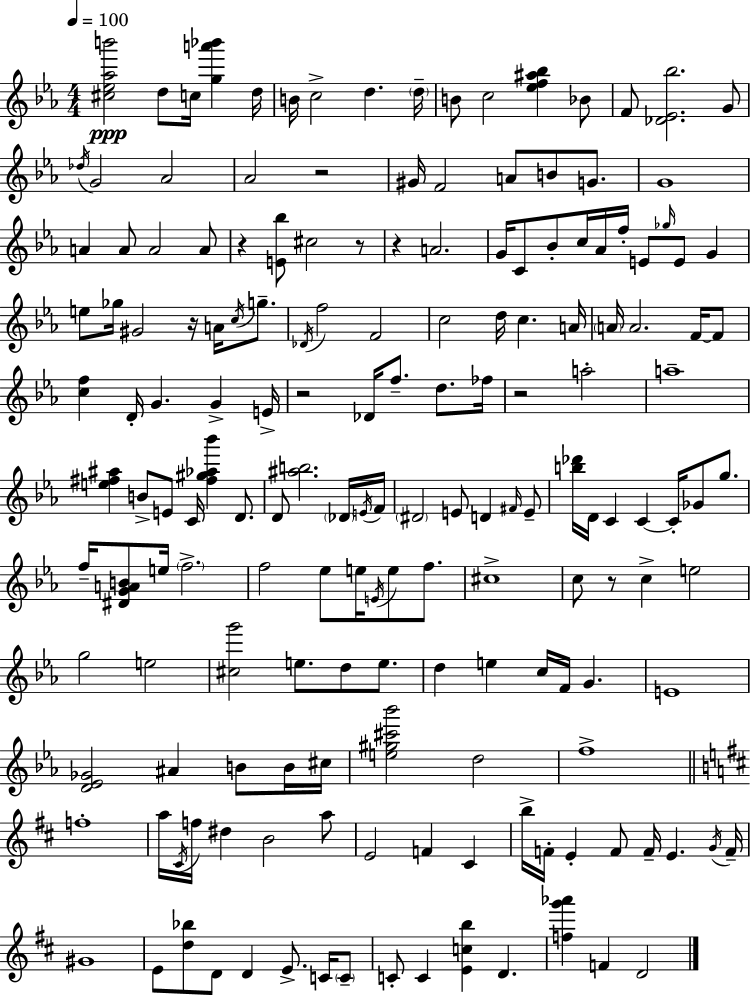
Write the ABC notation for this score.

X:1
T:
M:4/4
L:1/8
Q:1/4=100
K:Eb
!ppp![^cea=b']4 d =c/2 [g=a'_b']2 d/2 | =B/2 !accent!c4 d3 !tenuto!d/2 | =B c4 [ef^a_b]2 _B | F [_DEb]6 G |
{/_d/2} G4 A4 | A4 z4 | ^G/2 F4 =A =B =G3/2 | G8 |
=A2 =A =A4 =A | z2 [=Eb] ^c4 z | z2 =A6 | G/2 C .B c/2 A/2 .f/2 =E {_g/2} =E =G2 |
=e _g/2 ^G4 z/2 =A/2 {/c/2} !tenuto!=g3/2 | {/_D/2} f4 F4 | c4 d/2 c3 =A/2 | =A/2 =A6 F/2- F |
[cf]2 .D/2 G3 !accent!G2 !accent!=E/2 | z4 _D/2 !tenuto!f3/2 =d3/2 _f/2 | z4 .=a4 | !tenuto!=a8 |
[=e^f^a]2 !accent!=B =E C/2 [^f^g_a_b']2 D3/2 | D [^a=b]6 _D/2 {/=E/2} F/2 | ^D4 =E =D2 {^F/2} !tenuto!=E | [=b_d']/2 =D/2 C2 C2- .C/2 _G =g3/2 |
!tenuto!f/2 [^DG=A=B] =e/2 !accent!f6 | f4 e =e/2 {/=E/2} =e f3/2 | !accent!^c8 | c z !accent!c2 =e4 |
g4 =e4 | [^cg']4 =e3/2 d =e3/2 | d2 =e2 c/2 F/2 G3 | =E8 |
[DE_G]4 ^A2 =B =B/2 ^c/2 | [=e^g^c'b']4 d4 | !accent!f8 ||
K:D
.=f8 | a/2 {/C/2} =f/2 ^d2 B4 a | E4 =F2 C2 | !accent!b/2 .=F/2 .E2 =F !tenuto!=F/2 E3 {/G/2} !tenuto!=F/2 |
^G8 | E [d_b] D D2 !accent!E3/2 =C/2 !tenuto!=C | .=C =C2 [E=cb]2 D3 | [=fg'_a']2 =F2 D4 |]